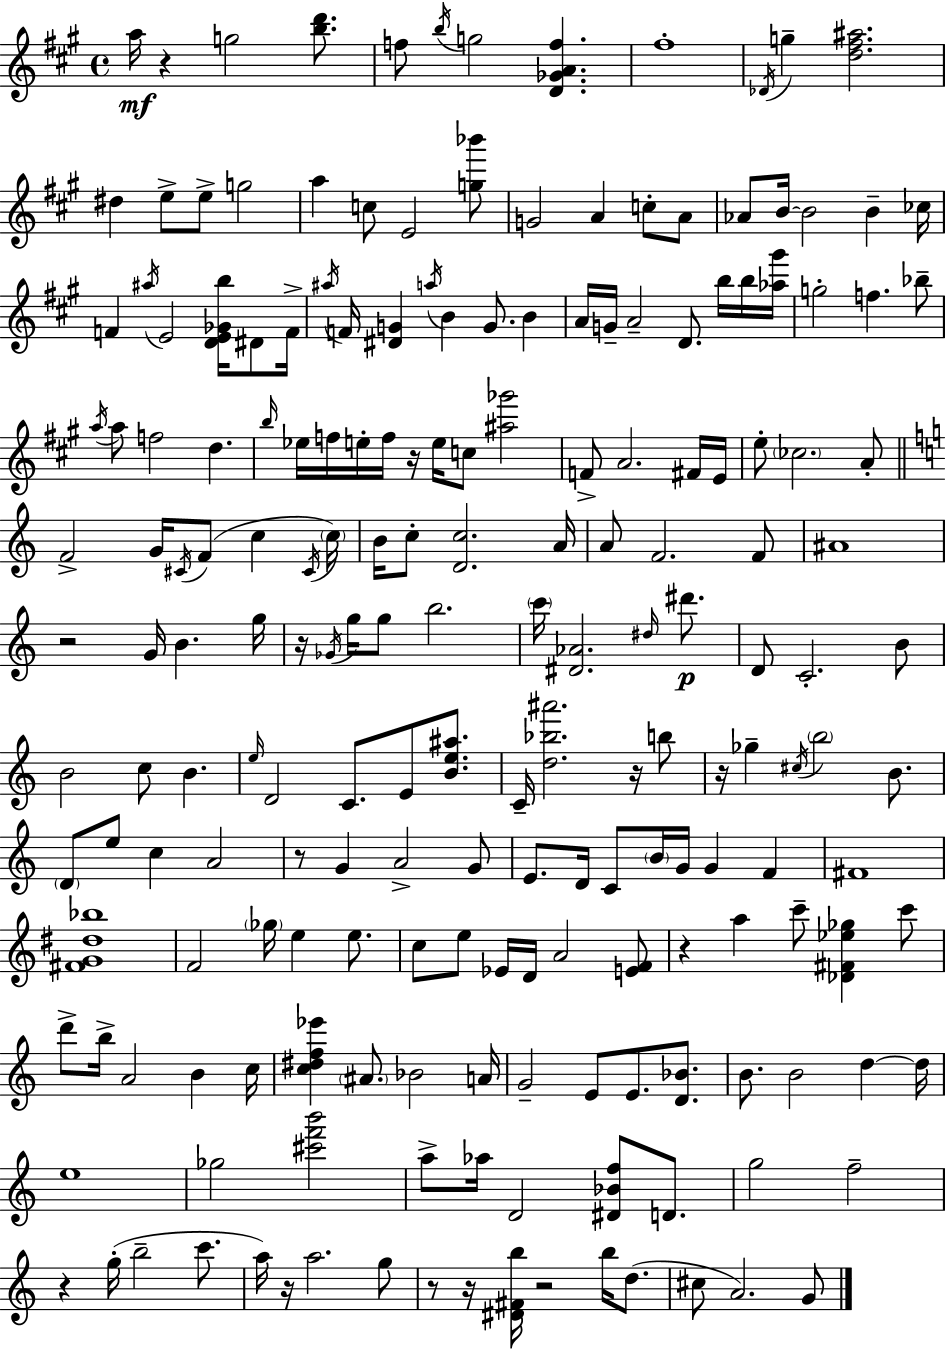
{
  \clef treble
  \time 4/4
  \defaultTimeSignature
  \key a \major
  a''16\mf r4 g''2 <b'' d'''>8. | f''8 \acciaccatura { b''16 } g''2 <d' ges' a' f''>4. | fis''1-. | \acciaccatura { des'16 } g''4-- <d'' fis'' ais''>2. | \break dis''4 e''8-> e''8-> g''2 | a''4 c''8 e'2 <g'' bes'''>8 | g'2 a'4 c''8-. a'8 | aes'8 b'16~ b'2 b'4-- ces''16 | \break f'4 \acciaccatura { ais''16 } e'2 <d' e' ges' b''>16 dis'8 f'16-> | \acciaccatura { ais''16 } f'16 <dis' g'>4 \acciaccatura { a''16 } b'4 g'8. b'4 | a'16 g'16-- a'2-- d'8. b''16 b''16 <aes'' gis'''>16 | g''2-. f''4. bes''8-- | \break \acciaccatura { a''16 } a''8 f''2 d''4. | \grace { b''16 } ees''16 f''16 e''16-. f''16 r16 e''16 c''8 <ais'' ges'''>2 | f'8-> a'2. fis'16 e'16 | e''8-. \parenthesize ces''2. a'8-. | \break \bar "||" \break \key c \major f'2-> g'16 \acciaccatura { cis'16 }( f'8 c''4 \acciaccatura { cis'16 }) \parenthesize c''16 | b'16 c''8-. <d' c''>2. a'16 | a'8 f'2. f'8 | ais'1 | \break r2 g'16 b'4. g''16 | r16 \acciaccatura { ges'16 } g''16 g''8 b''2. | \parenthesize c'''16 <dis' aes'>2. \grace { dis''16 }\p dis'''8. | d'8 c'2.-. b'8 | \break b'2 c''8 b'4. | \grace { e''16 } d'2 c'8. e'8 <b' e'' ais''>8. | c'16-- <d'' bes'' ais'''>2. r16 b''8 | r16 ges''4-- \acciaccatura { cis''16 } \parenthesize b''2 b'8. | \break \parenthesize d'8 e''8 c''4 a'2 | r8 g'4 a'2-> g'8 | e'8. d'16 c'8 \parenthesize b'16 g'16 g'4 f'4 | fis'1 | \break <fis' g' dis'' bes''>1 | f'2 \parenthesize ges''16 e''4 e''8. | c''8 e''8 ees'16 d'16 a'2 <e' f'>8 | r4 a''4 c'''8-- <des' fis' ees'' ges''>4 c'''8 | \break d'''8-> b''16-> a'2 b'4 c''16 | <c'' dis'' f'' ees'''>4 \parenthesize ais'8. bes'2 a'16 | g'2-- e'8 e'8. <d' bes'>8. | b'8. b'2 d''4~ d''16 | \break e''1 | ges''2 <cis''' f''' b'''>2 | a''8-> aes''16 d'2 <dis' bes' f''>8 d'8. | g''2 f''2-- | \break r4 g''16-.( b''2-- c'''8. | a''16) r16 a''2. g''8 | r8 r16 <dis' fis' b''>16 r2 b''16 d''8.( | cis''8 a'2.) g'8 | \break \bar "|."
}